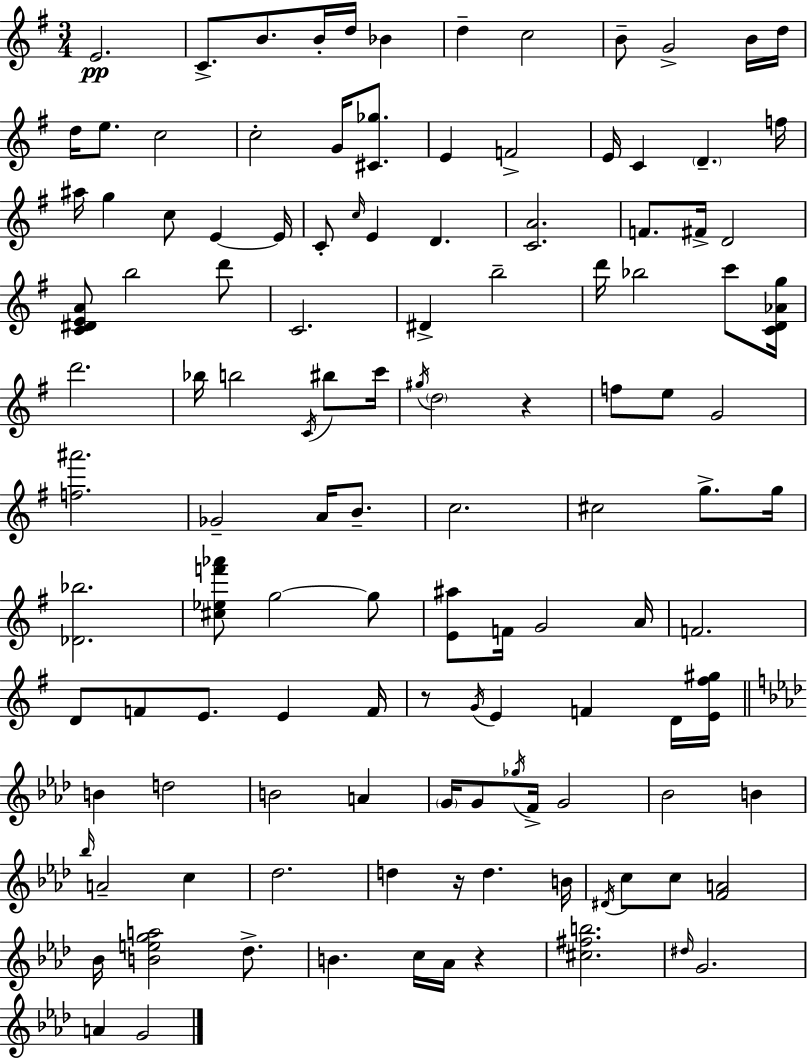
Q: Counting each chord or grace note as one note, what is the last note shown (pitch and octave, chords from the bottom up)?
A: G4